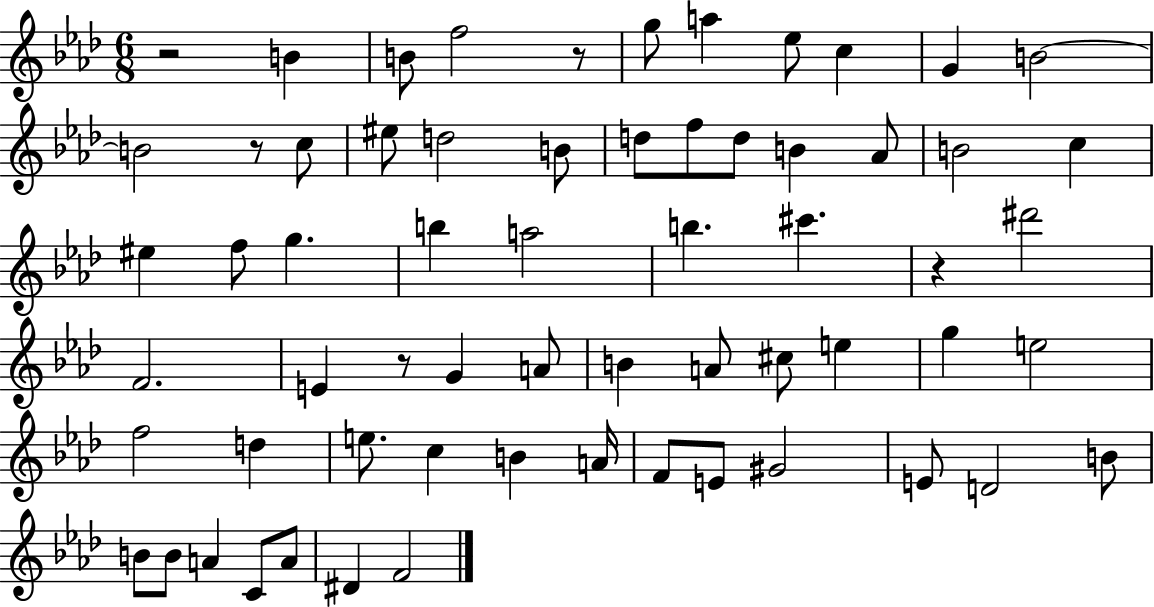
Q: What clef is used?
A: treble